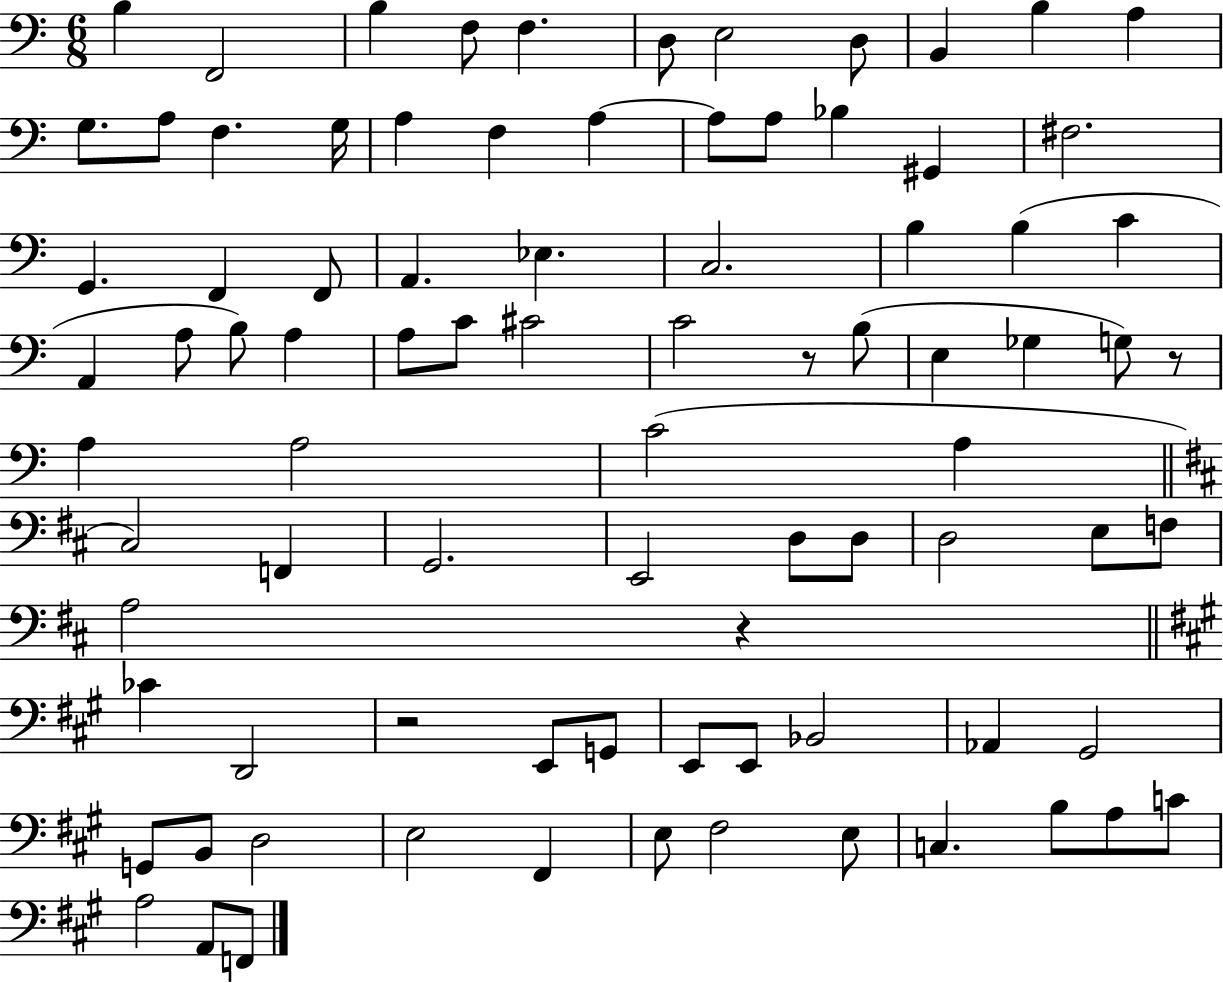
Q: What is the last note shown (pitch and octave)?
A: F2